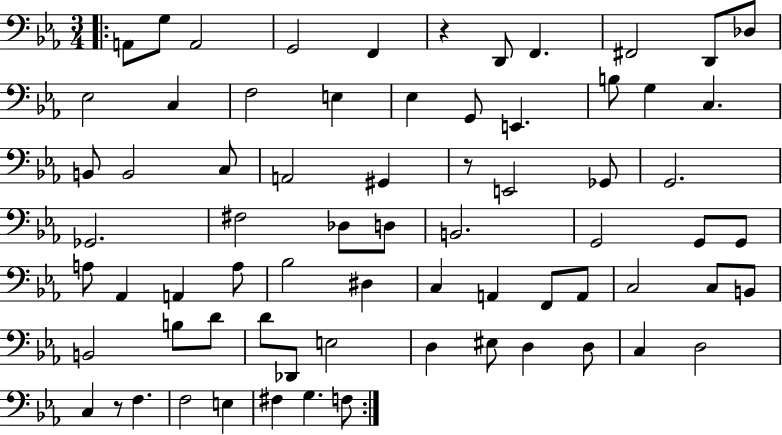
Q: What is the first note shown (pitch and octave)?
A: A2